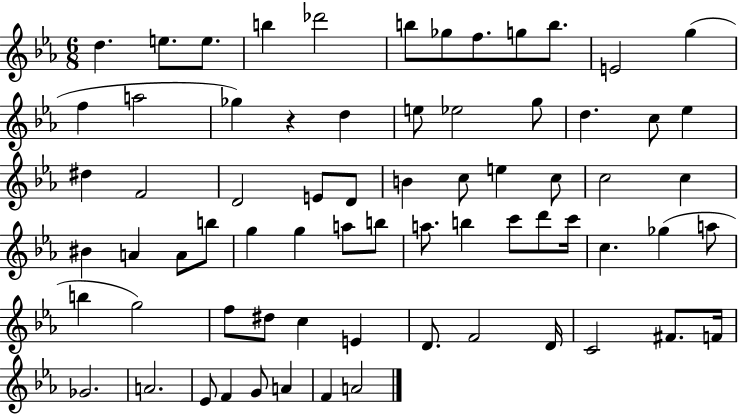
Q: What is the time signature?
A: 6/8